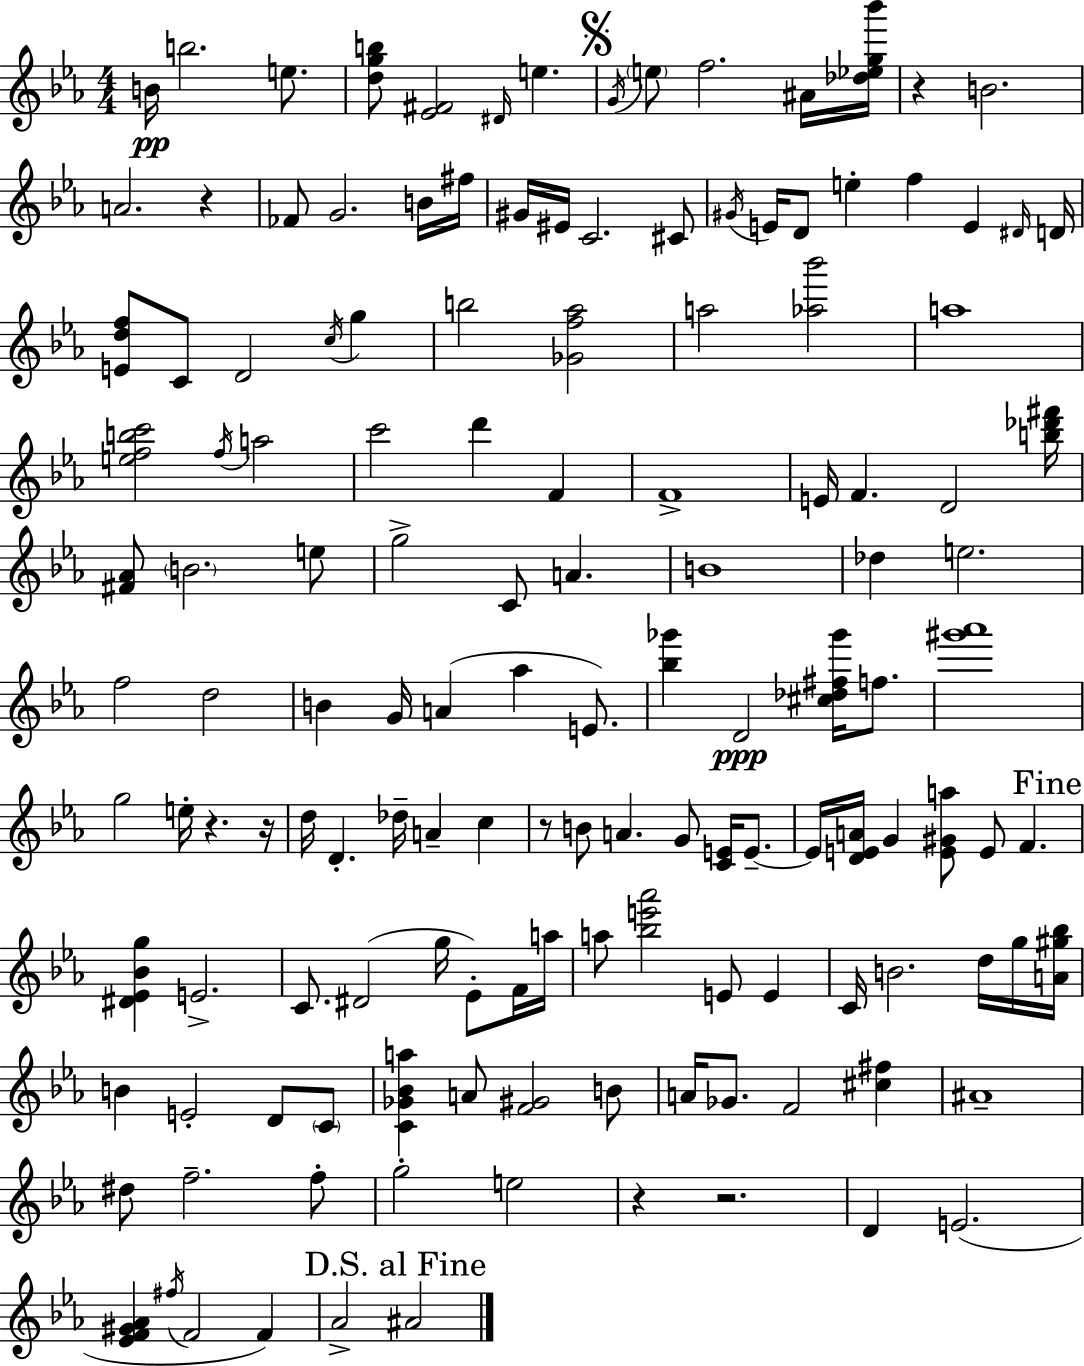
B4/s B5/h. E5/e. [D5,G5,B5]/e [Eb4,F#4]/h {D#4/s} E5/q. {G4/s} E5/e F5/h. A#4/s [Db5,Eb5,G5,Bb6]/s R/q B4/h. A4/h. R/q Fb4/e G4/h. B4/s F#5/s G#4/s E#4/s C4/h. C#4/e {G#4/s} E4/s D4/e E5/q F5/q E4/q {D#4/s} D4/s [E4,D5,F5]/e C4/e D4/h {C5/s} G5/q B5/h [Gb4,F5,Ab5]/h A5/h [Ab5,Bb6]/h A5/w [E5,F5,B5,C6]/h {F5/s} A5/h C6/h D6/q F4/q F4/w E4/s F4/q. D4/h [B5,Db6,F#6]/s [F#4,Ab4]/e B4/h. E5/e G5/h C4/e A4/q. B4/w Db5/q E5/h. F5/h D5/h B4/q G4/s A4/q Ab5/q E4/e. [Bb5,Gb6]/q D4/h [C#5,Db5,F#5,Gb6]/s F5/e. [G#6,Ab6]/w G5/h E5/s R/q. R/s D5/s D4/q. Db5/s A4/q C5/q R/e B4/e A4/q. G4/e [C4,E4]/s E4/e. E4/s [D4,E4,A4]/s G4/q [E4,G#4,A5]/e E4/e F4/q. [D#4,Eb4,Bb4,G5]/q E4/h. C4/e. D#4/h G5/s Eb4/e F4/s A5/s A5/e [Bb5,E6,Ab6]/h E4/e E4/q C4/s B4/h. D5/s G5/s [A4,G#5,Bb5]/s B4/q E4/h D4/e C4/e [C4,Gb4,Bb4,A5]/q A4/e [F4,G#4]/h B4/e A4/s Gb4/e. F4/h [C#5,F#5]/q A#4/w D#5/e F5/h. F5/e G5/h E5/h R/q R/h. D4/q E4/h. [Eb4,F4,G#4,Ab4]/q {F#5/s} F4/h F4/q Ab4/h A#4/h